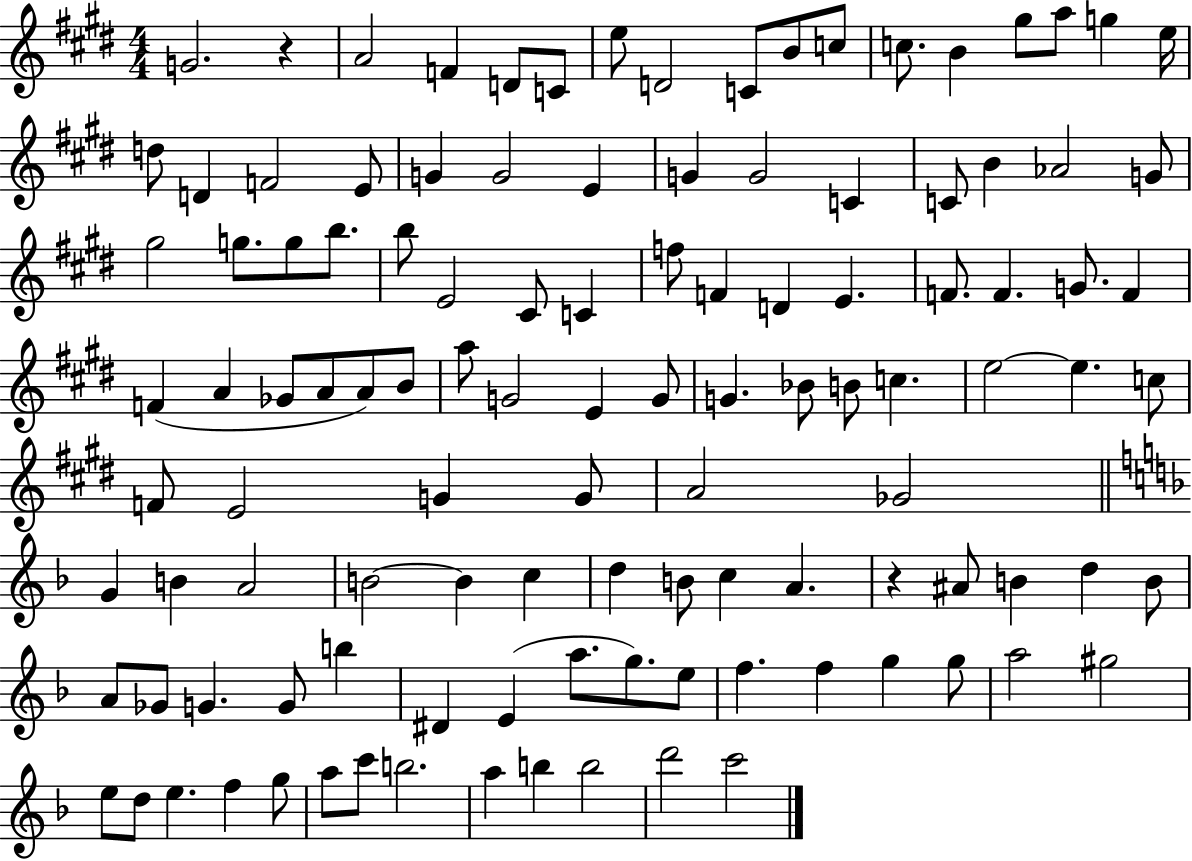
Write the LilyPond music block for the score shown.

{
  \clef treble
  \numericTimeSignature
  \time 4/4
  \key e \major
  g'2. r4 | a'2 f'4 d'8 c'8 | e''8 d'2 c'8 b'8 c''8 | c''8. b'4 gis''8 a''8 g''4 e''16 | \break d''8 d'4 f'2 e'8 | g'4 g'2 e'4 | g'4 g'2 c'4 | c'8 b'4 aes'2 g'8 | \break gis''2 g''8. g''8 b''8. | b''8 e'2 cis'8 c'4 | f''8 f'4 d'4 e'4. | f'8. f'4. g'8. f'4 | \break f'4( a'4 ges'8 a'8 a'8) b'8 | a''8 g'2 e'4 g'8 | g'4. bes'8 b'8 c''4. | e''2~ e''4. c''8 | \break f'8 e'2 g'4 g'8 | a'2 ges'2 | \bar "||" \break \key f \major g'4 b'4 a'2 | b'2~ b'4 c''4 | d''4 b'8 c''4 a'4. | r4 ais'8 b'4 d''4 b'8 | \break a'8 ges'8 g'4. g'8 b''4 | dis'4 e'4( a''8. g''8.) e''8 | f''4. f''4 g''4 g''8 | a''2 gis''2 | \break e''8 d''8 e''4. f''4 g''8 | a''8 c'''8 b''2. | a''4 b''4 b''2 | d'''2 c'''2 | \break \bar "|."
}